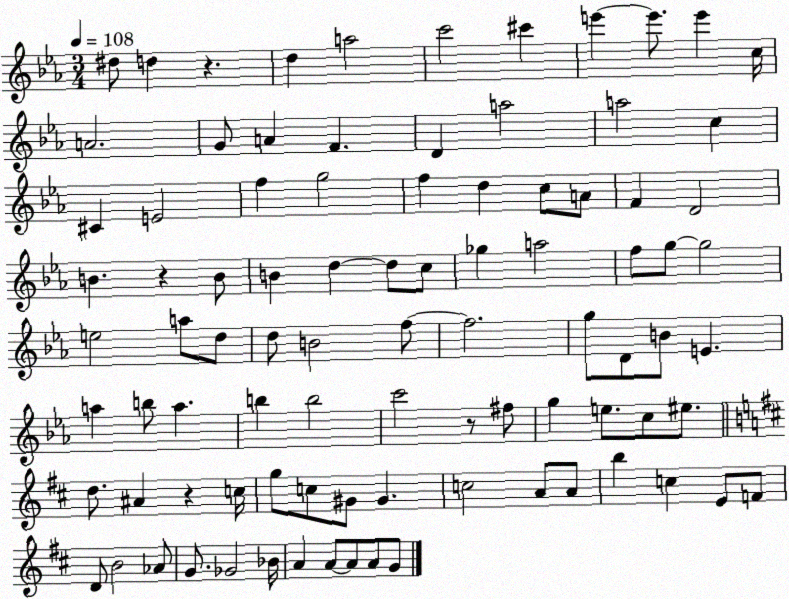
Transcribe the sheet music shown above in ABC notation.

X:1
T:
M:3/4
L:1/8
Q:1/4=108
K:Eb
^d =d2 z3 | d2 =a4 | c'4 ^c'2 | =e'2- =e'3/2 =e'2 c/2 |
=A6 | G =A2 F3 | D2 =a4 | =a4 c2 |
^C2 =E4 | f2 g4 | f2 d2 c =A | F2 D4 |
=B3 z2 =B | =B2 d2- d c | _g2 =a4 | f g- g4 |
=e4 =a d | d =B4 f- | f6 | g D =B =E3 |
=a2 =b =a3 | =b2 =b4 | c'4 z ^f | g2 =e3/2 c ^e3/2 ||
K:D
d3/2 ^A2 z2 =c/2 | g =c ^G ^G3 | =c4 A A | b2 =c2 E =F |
D B4 _A | G3/2 _G4 _B/2 | A2 A- A A G |]